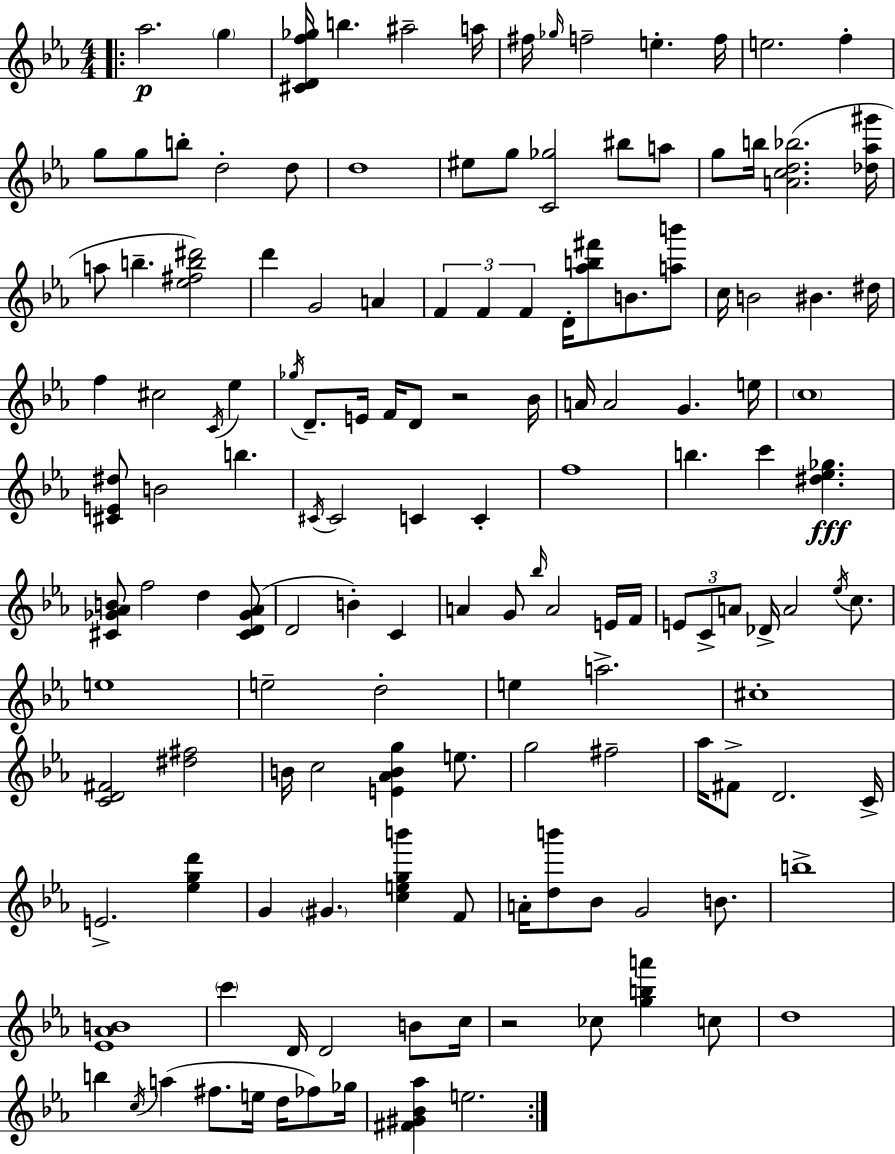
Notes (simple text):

Ab5/h. G5/q [C#4,D4,F5,Gb5]/s B5/q. A#5/h A5/s F#5/s {Gb5/s} F5/h E5/q. F5/s E5/h. F5/q G5/e G5/e B5/e D5/h D5/e D5/w E#5/e G5/e [C4,Gb5]/h B#5/e A5/e G5/e B5/s [A4,C5,D5,Bb5]/h. [Db5,Ab5,G#6]/s A5/e B5/q. [Eb5,F#5,B5,D#6]/h D6/q G4/h A4/q 3(F4/q F4/q F4/q) D4/s [Ab5,B5,F#6]/e B4/e. [A5,B6]/e C5/s B4/h B#4/q. D#5/s F5/q C#5/h {C4/s} Eb5/q {Gb5/s} D4/e. E4/s F4/s D4/e R/h Bb4/s A4/s A4/h G4/q. E5/s C5/w [C#4,E4,D#5]/e B4/h B5/q. {C#4/s} C#4/h C4/q C4/q F5/w B5/q. C6/q [D#5,Eb5,Gb5]/q. [C#4,Gb4,Ab4,B4]/e F5/h D5/q [C#4,D4,Gb4,Ab4]/e D4/h B4/q C4/q A4/q G4/e {Bb5/s} A4/h E4/s F4/s 3(E4/e C4/e A4/e) Db4/s A4/h {Eb5/s} C5/e. E5/w E5/h D5/h E5/q A5/h. C#5/w [C4,D4,F#4]/h [D#5,F#5]/h B4/s C5/h [E4,Ab4,B4,G5]/q E5/e. G5/h F#5/h Ab5/s F#4/e D4/h. C4/s E4/h. [Eb5,G5,D6]/q G4/q G#4/q. [C5,E5,G5,B6]/q F4/e A4/s [D5,B6]/e Bb4/e G4/h B4/e. B5/w [Eb4,Ab4,B4]/w C6/q D4/s D4/h B4/e C5/s R/h Cb5/e [G5,B5,A6]/q C5/e D5/w B5/q {C5/s} A5/q F#5/e. E5/s D5/s Fb5/e Gb5/s [F#4,G#4,Bb4,Ab5]/q E5/h.